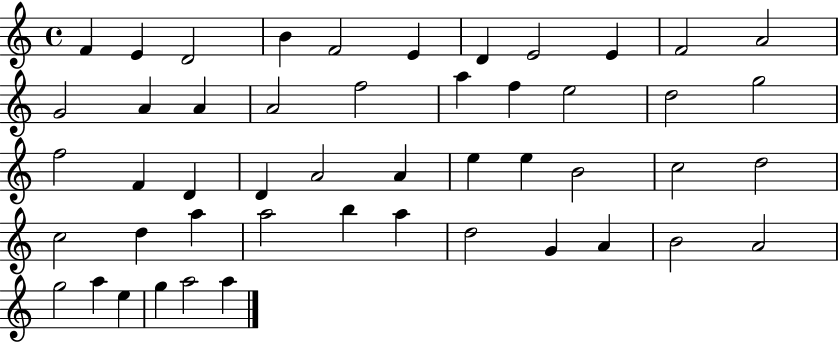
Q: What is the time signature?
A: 4/4